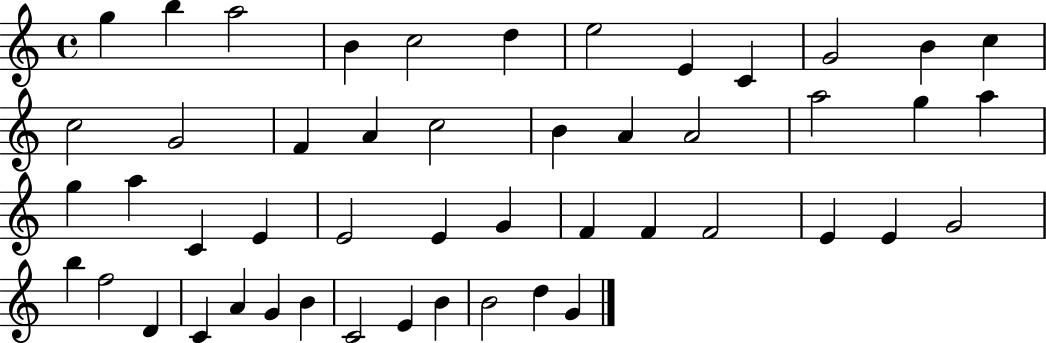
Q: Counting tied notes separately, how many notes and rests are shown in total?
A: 49